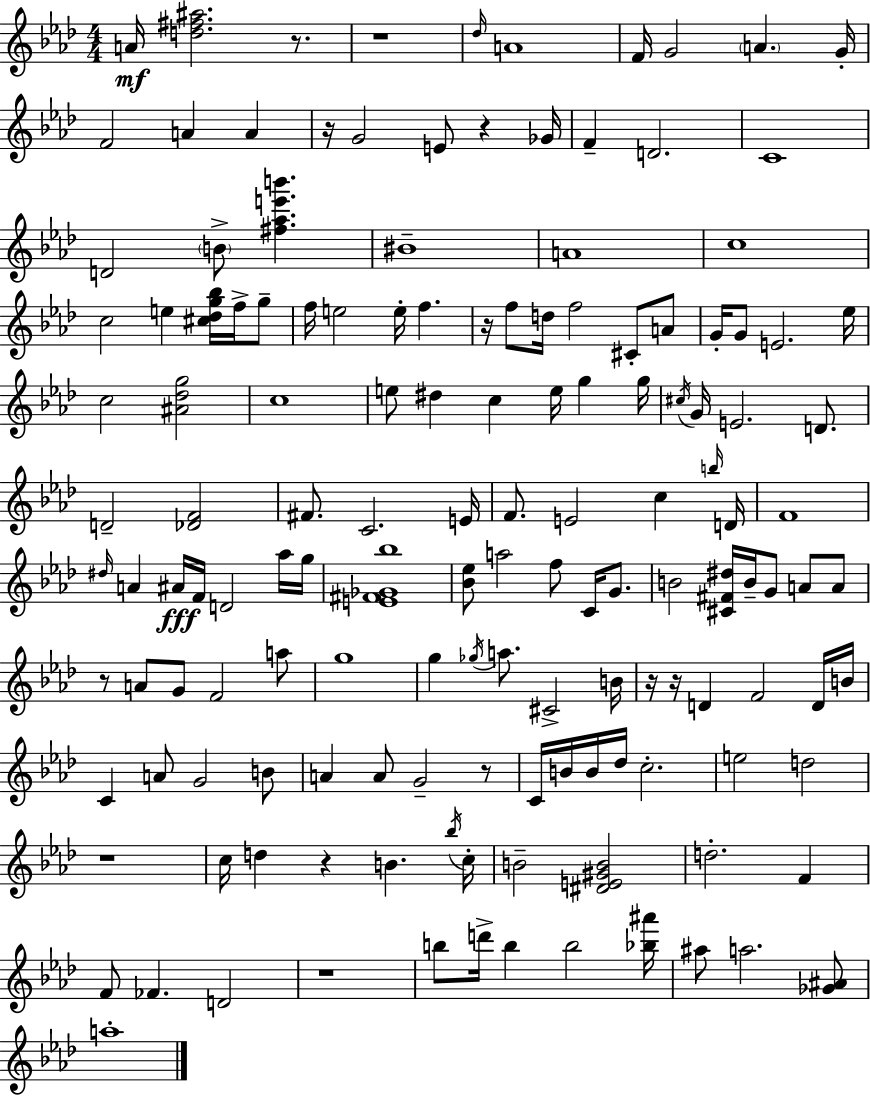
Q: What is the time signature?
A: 4/4